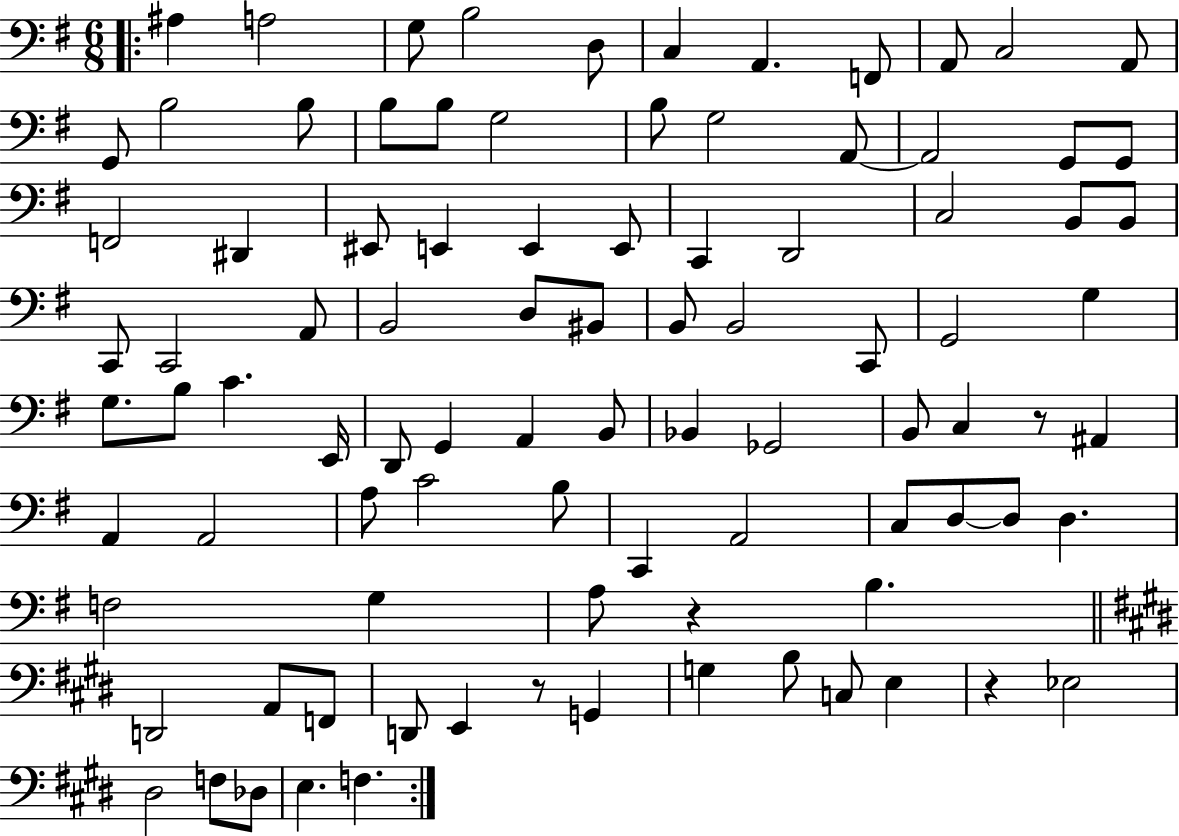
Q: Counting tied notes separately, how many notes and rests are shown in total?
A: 93